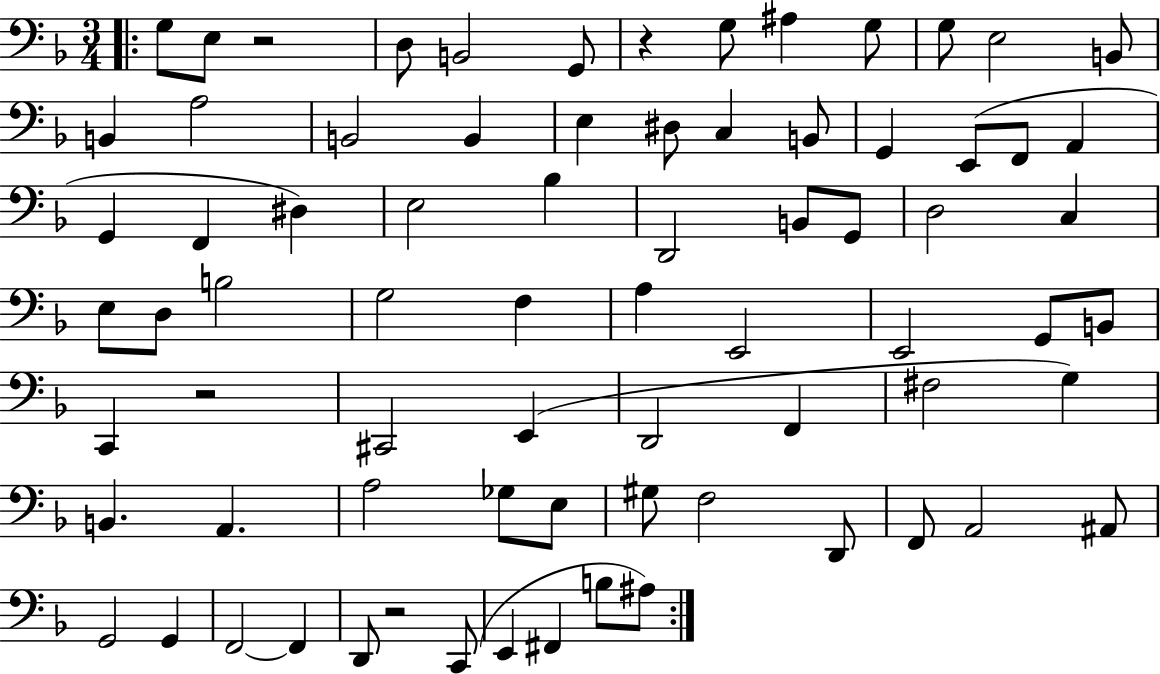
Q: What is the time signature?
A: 3/4